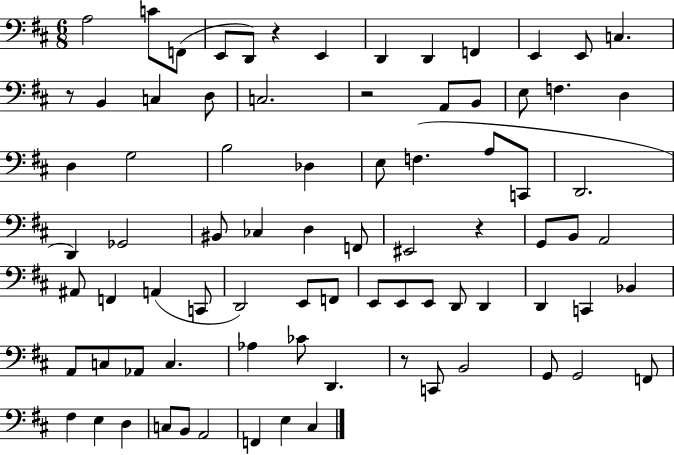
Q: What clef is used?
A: bass